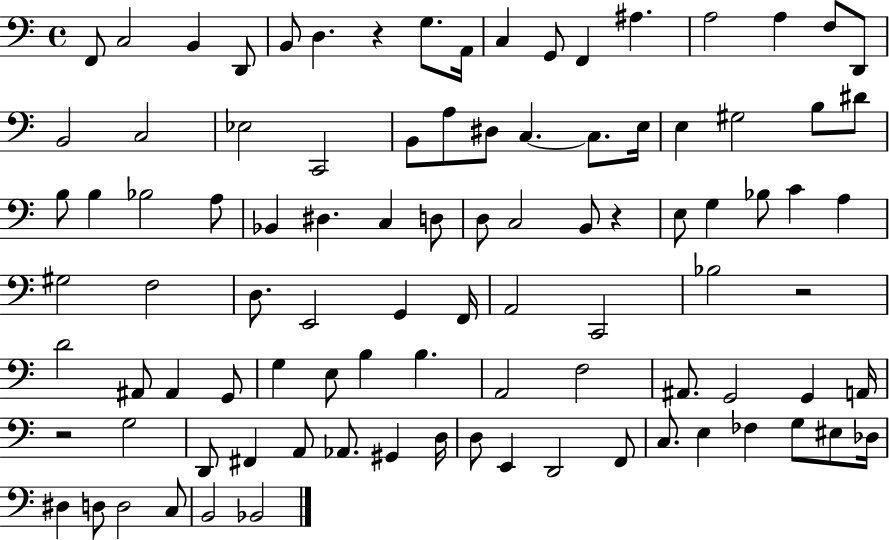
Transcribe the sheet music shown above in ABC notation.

X:1
T:
M:C
L:1/8
K:C clef=bass
F,, C,4 B,,2 D,, | B,, D,3 z2 G,3/2 A,,/2 | C,2 G,, F,,2 ^A,3 | A,4 A,2 F, D,, |
B,,4 C,4 | _E,4 C,,4 | B,, A, ^D, C,3- C,3/2 E,/2 | E,2 ^G,4 B, ^D |
B, B,2 _B,4 A, | _B,,2 ^D,3 C,2 =D, | D, C,4 B,, z2 | E, G,2 _B, C2 A,2 |
^G,4 F,4 | D,3/2 E,,4 G,,2 F,,/2 | A,,4 C,,4 | _B,4 z4 |
D4 ^A,, ^A,,2 G,, | G,2 E, B,2 B,3 | A,,4 F,4 | ^A,,3/2 G,,4 G,,2 =A,,/2 |
z4 G,4 | D,, ^F,,2 A,, _A,,3/2 ^G,,2 D,/2 | D, E,,2 D,,4 F,, | C,3/2 E,2 _F,2 G, ^E, _D,/2 |
^D,2 =D, =D,4 C, | B,,4 _B,,4 |]